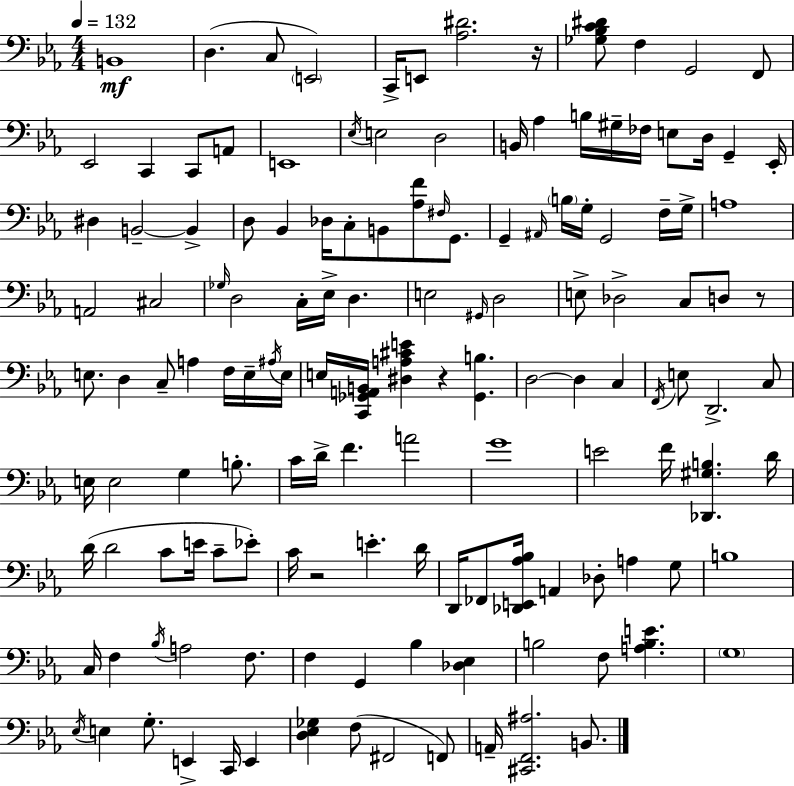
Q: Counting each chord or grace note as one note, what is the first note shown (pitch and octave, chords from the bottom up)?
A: B2